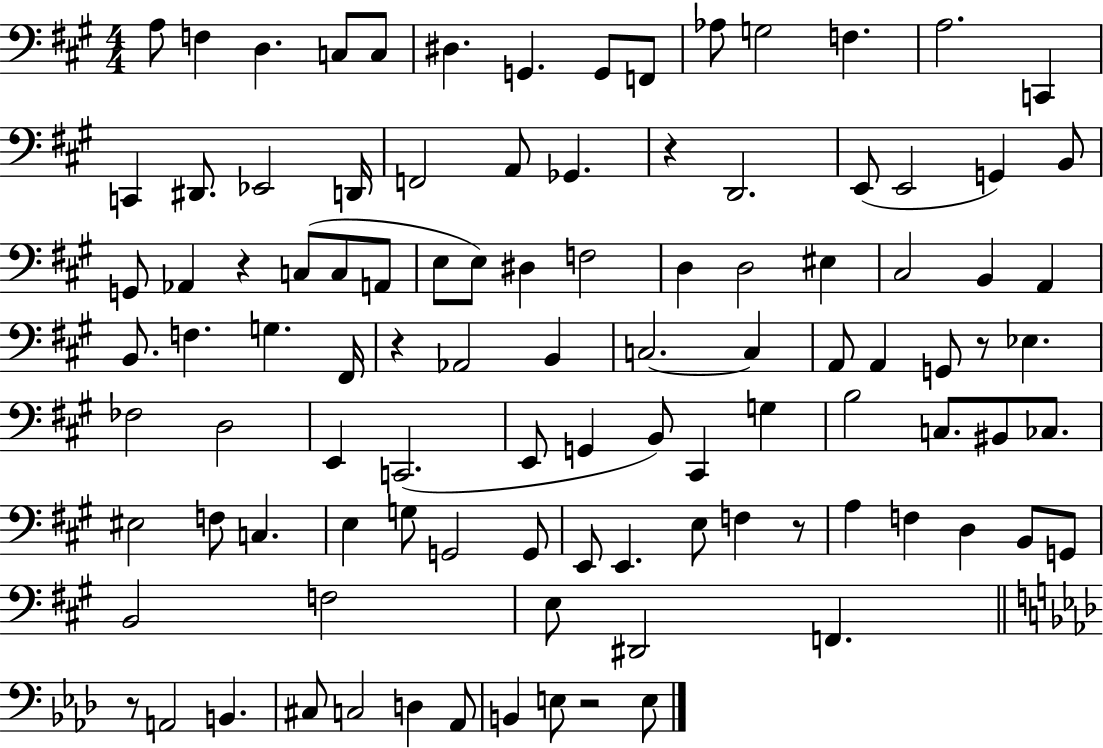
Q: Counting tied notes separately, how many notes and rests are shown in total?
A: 103